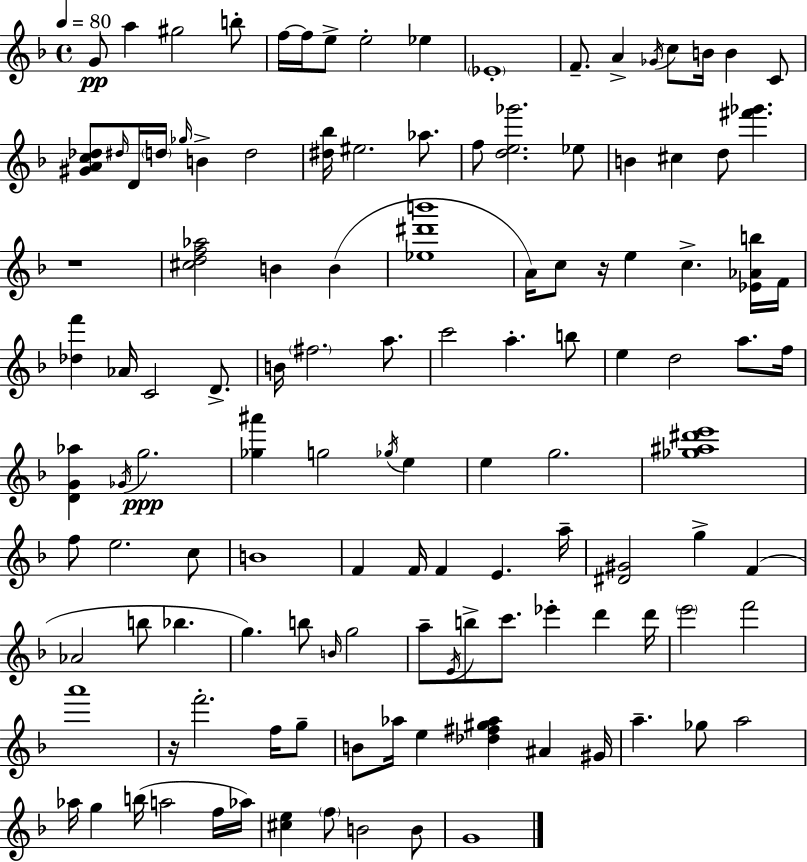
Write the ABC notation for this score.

X:1
T:
M:C
L:1/8
Q:1/4=80
K:Dm
!pp!G a2 ^g4 .=b | f/2- f/2 !accent!e .e4 _e2 | ._E8 | !tenuto!F3/2 !accent!A2 {/_G/2} c =B/2 =B2 C |
[^GAc_d] {^d/2} =D/2 =d/2 {_g/2} !accent!=B2 =d4 | [^db]/2 ^e6 _a3/2 | f [de_g']6 _e | =B2 ^c2 d [^f'_g']3 |
z8 | [^cdf_a]4 =B2 (=B2 | [_e^d'=b']8 | A/2) c z/2 e2 !accent!c3 [_E_A=b]/2 F/2 |
[_df']2 _A/2 C4 !accent!=D3/2 | =B/2 ^f6 a3/2 | c'4 .a3 =b | e2 d4 a3/2 f/2 |
[DG_a]2 {/_G/2} !ppp!=g6 | [_g^a']2 =g4 {/_g/2} e2 | e2 g6 | [_g^a^d'e']8 |
f e6 c | =B8 | F2 F/2 F2 E3 !tenuto!a/2 | [^D^G]4 !accent!=g2 (F2 |
_A4 =b _b3 | g3) =b {=B/2} g4 | !tenuto!a {/E/2} !accent!=b c'3/2 ._e'2 d'2 d'/2 | e'4 f'4 |
a'8 | z/2 .f'6 f/2 !tenuto!g | =B _a/2 e2 [_d^f^g_a]2 ^A2 ^G/2 | !tenuto!a3 _g a4 |
_a/2 g2 (=b/2 =a4 f/2 _a/2) | [^ce]2 f =B4 =B | G8 |]